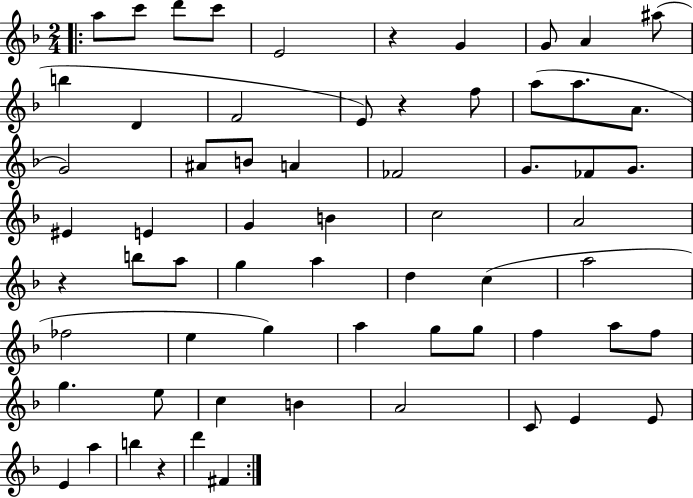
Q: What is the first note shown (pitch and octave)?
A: A5